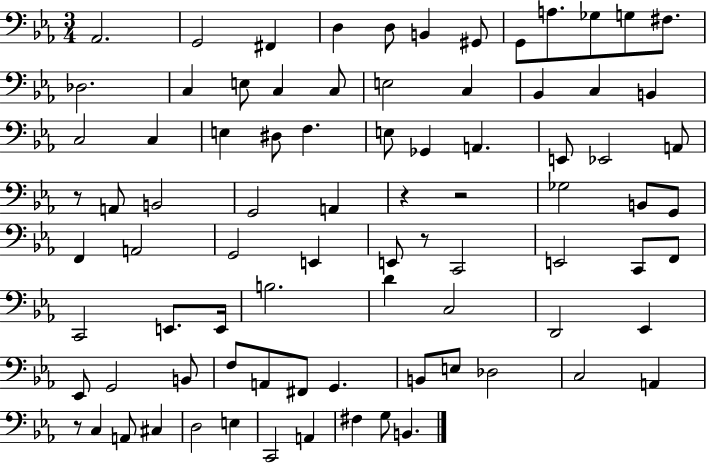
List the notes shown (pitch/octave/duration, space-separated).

Ab2/h. G2/h F#2/q D3/q D3/e B2/q G#2/e G2/e A3/e. Gb3/e G3/e F#3/e. Db3/h. C3/q E3/e C3/q C3/e E3/h C3/q Bb2/q C3/q B2/q C3/h C3/q E3/q D#3/e F3/q. E3/e Gb2/q A2/q. E2/e Eb2/h A2/e R/e A2/e B2/h G2/h A2/q R/q R/h Gb3/h B2/e G2/e F2/q A2/h G2/h E2/q E2/e R/e C2/h E2/h C2/e F2/e C2/h E2/e. E2/s B3/h. D4/q C3/h D2/h Eb2/q Eb2/e G2/h B2/e F3/e A2/e F#2/e G2/q. B2/e E3/e Db3/h C3/h A2/q R/e C3/q A2/e C#3/q D3/h E3/q C2/h A2/q F#3/q G3/e B2/q.